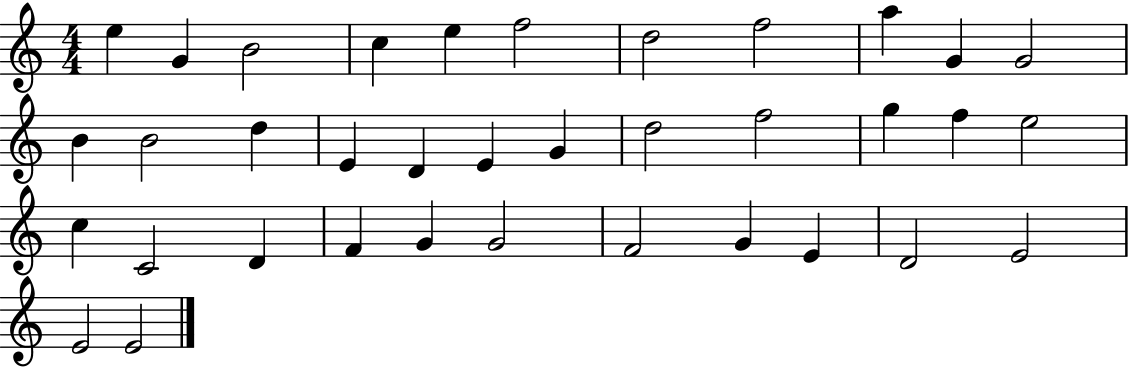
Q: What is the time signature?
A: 4/4